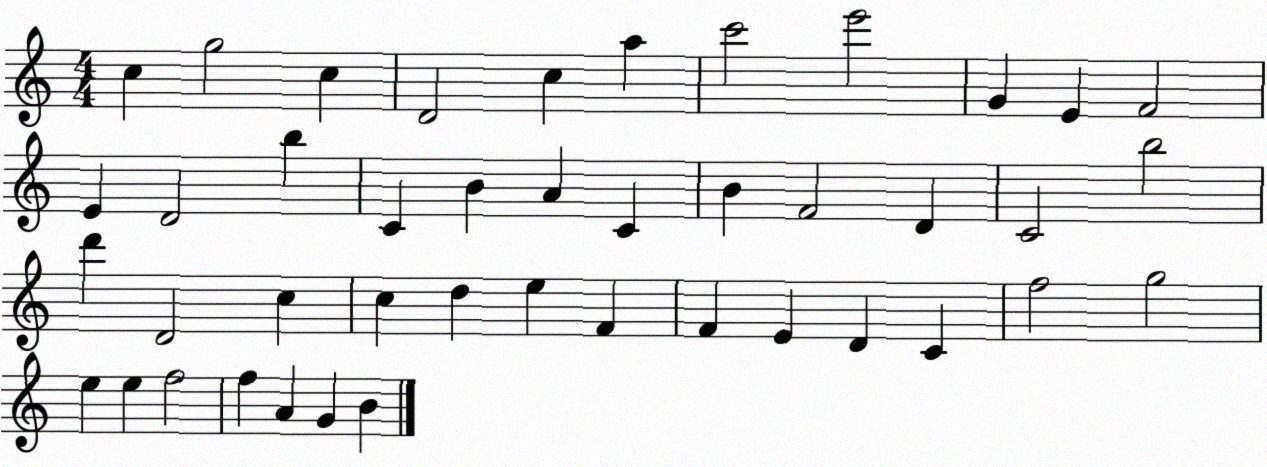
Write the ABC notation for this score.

X:1
T:
M:4/4
L:1/8
K:C
c2 g4 c2 | D4 c2 a2 | c'4 e'4 | G2 E2 F4 |
E2 D4 b2 | C2 B2 A2 C2 | B2 F4 D2 | C4 b4 |
d'2 D4 c2 | c2 d2 e2 F2 | F2 E2 D2 C2 | f4 g4 |
e2 e2 f4 | f2 A2 G2 B2 |]